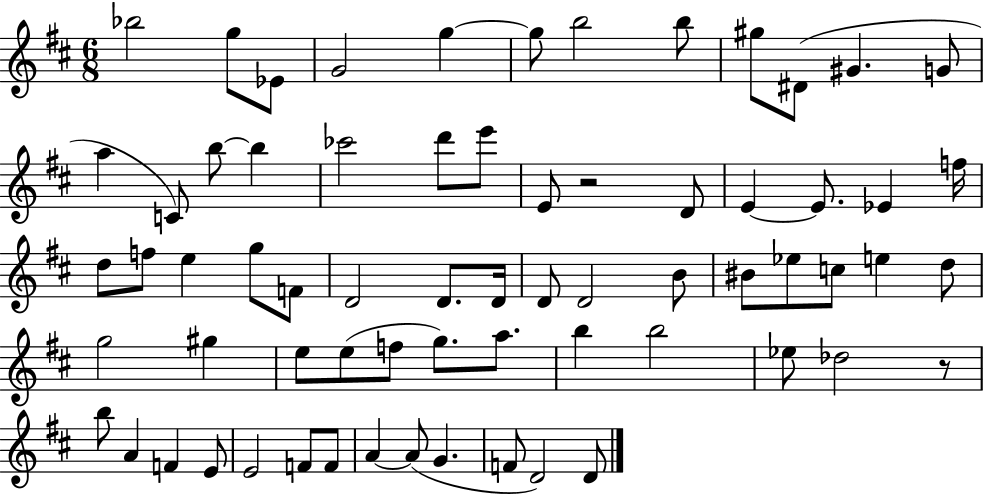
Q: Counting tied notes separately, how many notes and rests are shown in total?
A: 67